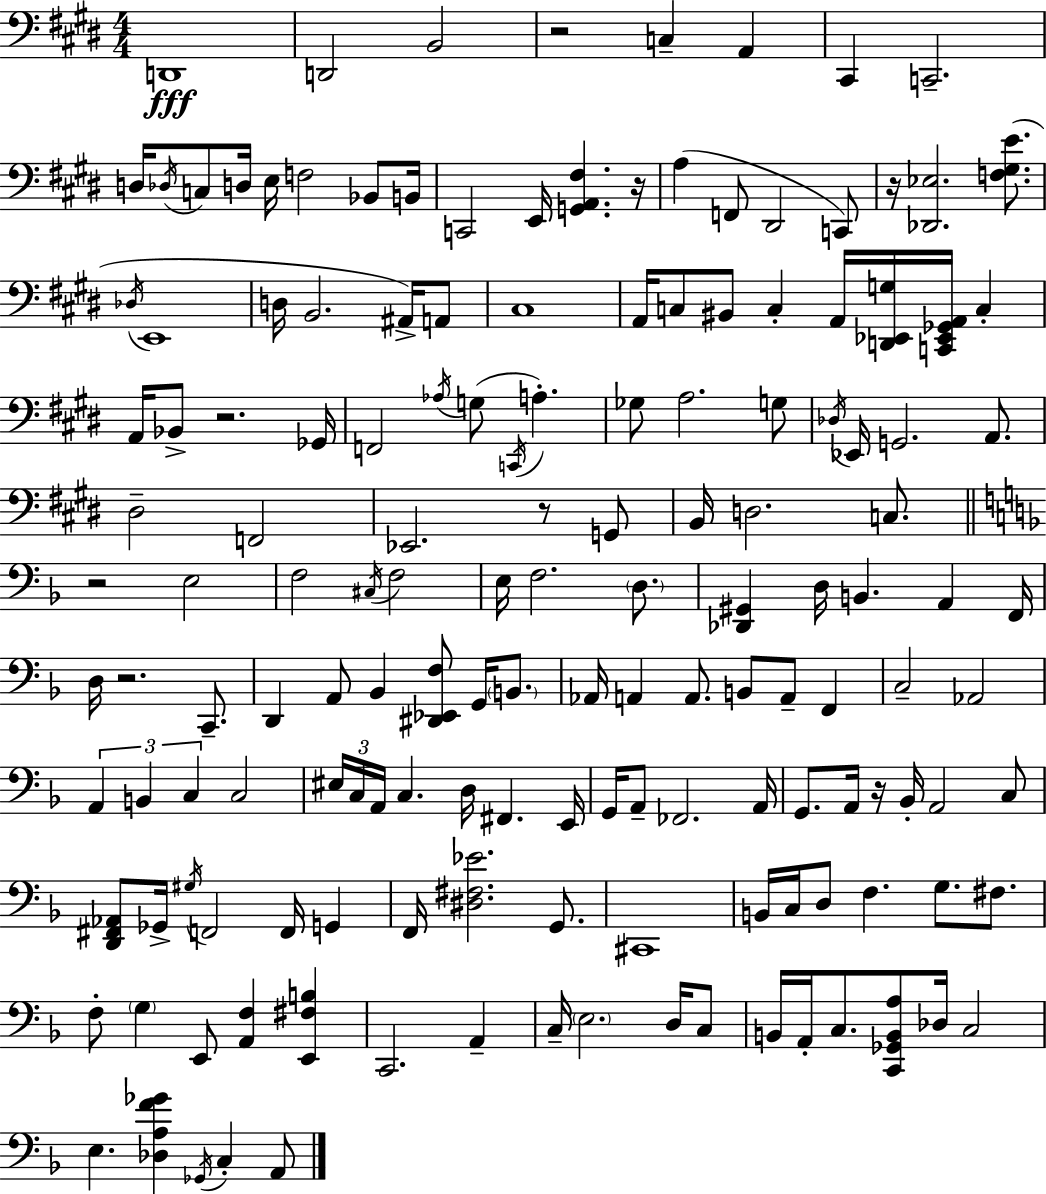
X:1
T:
M:4/4
L:1/8
K:E clef=bass
!fff!=D,,8 | =D,,4 B,,4 | z4 !tenuto!=C,2 A,,2 | C,,2 !tenuto!=C,,6 |
=D,/2 {/_D,/2} =C, =D,/2 E,/2 =F,4 _B,, =B,,/2 | =C,,4 E,,/2 [=G,,A,,F,]3 z/2 | (A,2 =F,, D,,4 =C,,) | z/2 [_D,,_E,]6 ([=F,G,=E]3/2 |
{/_D,/2} E,,8 | =D,/2 B,,6 !accent!^A,,/2) =A,, | C,8 | A,,/2 =C, ^B,, .=C,2 A,,/2 [=D,,_E,,=G,]/2 [=C,,_E,,_G,,A,,]/2 .=C,2 |
A,,/2 !accent!_B,, z6 _G,,/2 | =F,,4 {/_A,/2} (=G, {/=C,,/2} .=A,3) | _G, A,6 =G, | {/_D,/2} _E,,/2 =G,,6 A,,3/2 |
!tenuto!D,4 =F,,4 | _E,,6 z =G,, | B,,/2 =D,6 =C,3/2 ||
K:F clef=bass
z4 E,4 | F,4 {/^C,/2} F,4 | E,/2 F,6 D,3/2 | [_D,,^G,,]2 =D,/2 =B,,3 A,,2 F,,/2 |
D,/2 z6 !tenuto!C,,3/2 | D,,2 A,, B,,2 [^D,,_E,,F,] G,,/2 =B,,3/2 | _A,,/2 =A,,2 =A,,3/2 =B,, !tenuto!=A,, F,,2 | !tenuto!C,4 _A,,4 |
(3A,,2 =B,,2 C,2 C,4 | (3^E,/2 C,/2 A,,/2 C,3 D,/2 ^F,,3 =E,,/2 | G,,/2 !tenuto!A,, _F,,6 A,,/2 | G,,3/2 A,,/2 z/2 .B,,/2 A,,4 C, |
[D,,^F,,_A,,] !accent!_G,,/2 {/^G,/2} =F,,4 =F,,/2 =G,,2 | F,,/2 [^D,^F,_E]6 G,,3/2 | ^C,,8 | =B,,/2 C,/2 D, F,3 G,3/2 ^F,3/2 |
.F, G,2 E,, [A,,F,]2 [E,,^F,=B,]2 | C,,6 !tenuto!A,,2 | !tenuto!C,/2 E,6 D,/2 C, | =B,,/2 .A,,/2 C,3/2 [C,,_G,,=B,,A,] _D,/2 C,4 |
E,3 [_D,A,F_G]2 {/_G,,/2} .C,2 A,, |]